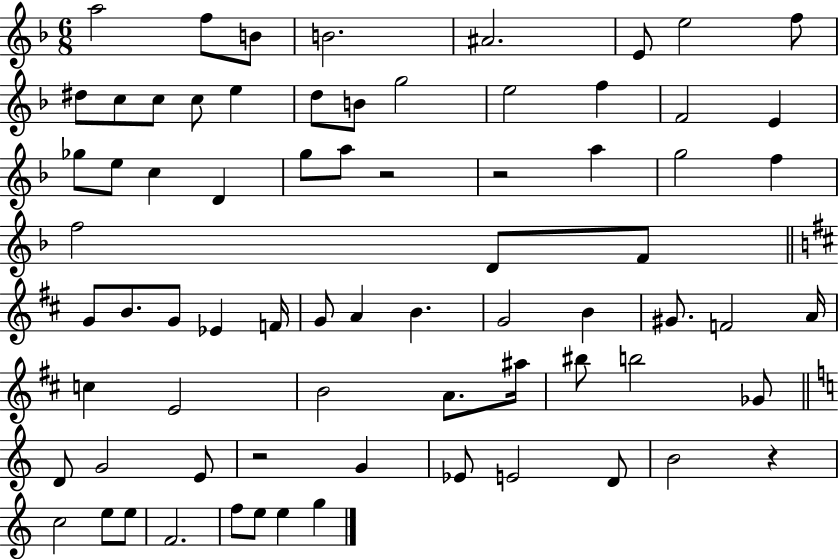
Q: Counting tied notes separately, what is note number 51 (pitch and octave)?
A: B#5